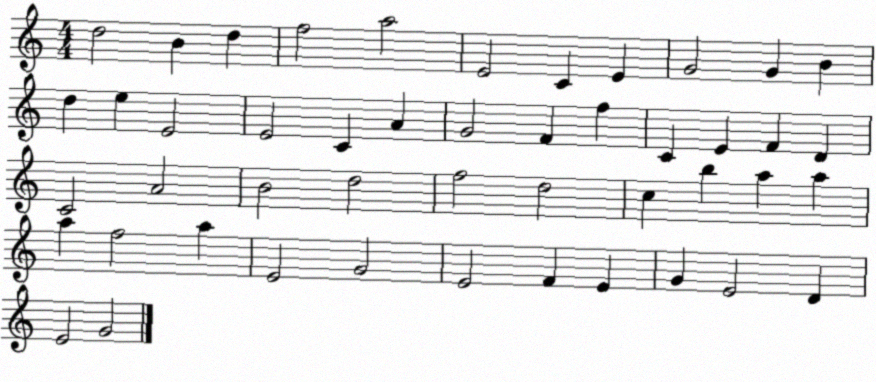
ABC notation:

X:1
T:
M:4/4
L:1/8
K:C
d4 B2 d2 | f4 a4 | E4 C2 E2 | G4 G2 B2 |
d2 e2 E4 | E4 C2 A2 | G4 F2 f2 | C2 E2 F2 D2 |
C4 A4 | B4 d4 | f4 d4 | c2 b2 a2 a2 |
a2 f4 a2 | E4 G4 | E4 F2 E2 | G2 E4 D2 |
E4 G4 |]